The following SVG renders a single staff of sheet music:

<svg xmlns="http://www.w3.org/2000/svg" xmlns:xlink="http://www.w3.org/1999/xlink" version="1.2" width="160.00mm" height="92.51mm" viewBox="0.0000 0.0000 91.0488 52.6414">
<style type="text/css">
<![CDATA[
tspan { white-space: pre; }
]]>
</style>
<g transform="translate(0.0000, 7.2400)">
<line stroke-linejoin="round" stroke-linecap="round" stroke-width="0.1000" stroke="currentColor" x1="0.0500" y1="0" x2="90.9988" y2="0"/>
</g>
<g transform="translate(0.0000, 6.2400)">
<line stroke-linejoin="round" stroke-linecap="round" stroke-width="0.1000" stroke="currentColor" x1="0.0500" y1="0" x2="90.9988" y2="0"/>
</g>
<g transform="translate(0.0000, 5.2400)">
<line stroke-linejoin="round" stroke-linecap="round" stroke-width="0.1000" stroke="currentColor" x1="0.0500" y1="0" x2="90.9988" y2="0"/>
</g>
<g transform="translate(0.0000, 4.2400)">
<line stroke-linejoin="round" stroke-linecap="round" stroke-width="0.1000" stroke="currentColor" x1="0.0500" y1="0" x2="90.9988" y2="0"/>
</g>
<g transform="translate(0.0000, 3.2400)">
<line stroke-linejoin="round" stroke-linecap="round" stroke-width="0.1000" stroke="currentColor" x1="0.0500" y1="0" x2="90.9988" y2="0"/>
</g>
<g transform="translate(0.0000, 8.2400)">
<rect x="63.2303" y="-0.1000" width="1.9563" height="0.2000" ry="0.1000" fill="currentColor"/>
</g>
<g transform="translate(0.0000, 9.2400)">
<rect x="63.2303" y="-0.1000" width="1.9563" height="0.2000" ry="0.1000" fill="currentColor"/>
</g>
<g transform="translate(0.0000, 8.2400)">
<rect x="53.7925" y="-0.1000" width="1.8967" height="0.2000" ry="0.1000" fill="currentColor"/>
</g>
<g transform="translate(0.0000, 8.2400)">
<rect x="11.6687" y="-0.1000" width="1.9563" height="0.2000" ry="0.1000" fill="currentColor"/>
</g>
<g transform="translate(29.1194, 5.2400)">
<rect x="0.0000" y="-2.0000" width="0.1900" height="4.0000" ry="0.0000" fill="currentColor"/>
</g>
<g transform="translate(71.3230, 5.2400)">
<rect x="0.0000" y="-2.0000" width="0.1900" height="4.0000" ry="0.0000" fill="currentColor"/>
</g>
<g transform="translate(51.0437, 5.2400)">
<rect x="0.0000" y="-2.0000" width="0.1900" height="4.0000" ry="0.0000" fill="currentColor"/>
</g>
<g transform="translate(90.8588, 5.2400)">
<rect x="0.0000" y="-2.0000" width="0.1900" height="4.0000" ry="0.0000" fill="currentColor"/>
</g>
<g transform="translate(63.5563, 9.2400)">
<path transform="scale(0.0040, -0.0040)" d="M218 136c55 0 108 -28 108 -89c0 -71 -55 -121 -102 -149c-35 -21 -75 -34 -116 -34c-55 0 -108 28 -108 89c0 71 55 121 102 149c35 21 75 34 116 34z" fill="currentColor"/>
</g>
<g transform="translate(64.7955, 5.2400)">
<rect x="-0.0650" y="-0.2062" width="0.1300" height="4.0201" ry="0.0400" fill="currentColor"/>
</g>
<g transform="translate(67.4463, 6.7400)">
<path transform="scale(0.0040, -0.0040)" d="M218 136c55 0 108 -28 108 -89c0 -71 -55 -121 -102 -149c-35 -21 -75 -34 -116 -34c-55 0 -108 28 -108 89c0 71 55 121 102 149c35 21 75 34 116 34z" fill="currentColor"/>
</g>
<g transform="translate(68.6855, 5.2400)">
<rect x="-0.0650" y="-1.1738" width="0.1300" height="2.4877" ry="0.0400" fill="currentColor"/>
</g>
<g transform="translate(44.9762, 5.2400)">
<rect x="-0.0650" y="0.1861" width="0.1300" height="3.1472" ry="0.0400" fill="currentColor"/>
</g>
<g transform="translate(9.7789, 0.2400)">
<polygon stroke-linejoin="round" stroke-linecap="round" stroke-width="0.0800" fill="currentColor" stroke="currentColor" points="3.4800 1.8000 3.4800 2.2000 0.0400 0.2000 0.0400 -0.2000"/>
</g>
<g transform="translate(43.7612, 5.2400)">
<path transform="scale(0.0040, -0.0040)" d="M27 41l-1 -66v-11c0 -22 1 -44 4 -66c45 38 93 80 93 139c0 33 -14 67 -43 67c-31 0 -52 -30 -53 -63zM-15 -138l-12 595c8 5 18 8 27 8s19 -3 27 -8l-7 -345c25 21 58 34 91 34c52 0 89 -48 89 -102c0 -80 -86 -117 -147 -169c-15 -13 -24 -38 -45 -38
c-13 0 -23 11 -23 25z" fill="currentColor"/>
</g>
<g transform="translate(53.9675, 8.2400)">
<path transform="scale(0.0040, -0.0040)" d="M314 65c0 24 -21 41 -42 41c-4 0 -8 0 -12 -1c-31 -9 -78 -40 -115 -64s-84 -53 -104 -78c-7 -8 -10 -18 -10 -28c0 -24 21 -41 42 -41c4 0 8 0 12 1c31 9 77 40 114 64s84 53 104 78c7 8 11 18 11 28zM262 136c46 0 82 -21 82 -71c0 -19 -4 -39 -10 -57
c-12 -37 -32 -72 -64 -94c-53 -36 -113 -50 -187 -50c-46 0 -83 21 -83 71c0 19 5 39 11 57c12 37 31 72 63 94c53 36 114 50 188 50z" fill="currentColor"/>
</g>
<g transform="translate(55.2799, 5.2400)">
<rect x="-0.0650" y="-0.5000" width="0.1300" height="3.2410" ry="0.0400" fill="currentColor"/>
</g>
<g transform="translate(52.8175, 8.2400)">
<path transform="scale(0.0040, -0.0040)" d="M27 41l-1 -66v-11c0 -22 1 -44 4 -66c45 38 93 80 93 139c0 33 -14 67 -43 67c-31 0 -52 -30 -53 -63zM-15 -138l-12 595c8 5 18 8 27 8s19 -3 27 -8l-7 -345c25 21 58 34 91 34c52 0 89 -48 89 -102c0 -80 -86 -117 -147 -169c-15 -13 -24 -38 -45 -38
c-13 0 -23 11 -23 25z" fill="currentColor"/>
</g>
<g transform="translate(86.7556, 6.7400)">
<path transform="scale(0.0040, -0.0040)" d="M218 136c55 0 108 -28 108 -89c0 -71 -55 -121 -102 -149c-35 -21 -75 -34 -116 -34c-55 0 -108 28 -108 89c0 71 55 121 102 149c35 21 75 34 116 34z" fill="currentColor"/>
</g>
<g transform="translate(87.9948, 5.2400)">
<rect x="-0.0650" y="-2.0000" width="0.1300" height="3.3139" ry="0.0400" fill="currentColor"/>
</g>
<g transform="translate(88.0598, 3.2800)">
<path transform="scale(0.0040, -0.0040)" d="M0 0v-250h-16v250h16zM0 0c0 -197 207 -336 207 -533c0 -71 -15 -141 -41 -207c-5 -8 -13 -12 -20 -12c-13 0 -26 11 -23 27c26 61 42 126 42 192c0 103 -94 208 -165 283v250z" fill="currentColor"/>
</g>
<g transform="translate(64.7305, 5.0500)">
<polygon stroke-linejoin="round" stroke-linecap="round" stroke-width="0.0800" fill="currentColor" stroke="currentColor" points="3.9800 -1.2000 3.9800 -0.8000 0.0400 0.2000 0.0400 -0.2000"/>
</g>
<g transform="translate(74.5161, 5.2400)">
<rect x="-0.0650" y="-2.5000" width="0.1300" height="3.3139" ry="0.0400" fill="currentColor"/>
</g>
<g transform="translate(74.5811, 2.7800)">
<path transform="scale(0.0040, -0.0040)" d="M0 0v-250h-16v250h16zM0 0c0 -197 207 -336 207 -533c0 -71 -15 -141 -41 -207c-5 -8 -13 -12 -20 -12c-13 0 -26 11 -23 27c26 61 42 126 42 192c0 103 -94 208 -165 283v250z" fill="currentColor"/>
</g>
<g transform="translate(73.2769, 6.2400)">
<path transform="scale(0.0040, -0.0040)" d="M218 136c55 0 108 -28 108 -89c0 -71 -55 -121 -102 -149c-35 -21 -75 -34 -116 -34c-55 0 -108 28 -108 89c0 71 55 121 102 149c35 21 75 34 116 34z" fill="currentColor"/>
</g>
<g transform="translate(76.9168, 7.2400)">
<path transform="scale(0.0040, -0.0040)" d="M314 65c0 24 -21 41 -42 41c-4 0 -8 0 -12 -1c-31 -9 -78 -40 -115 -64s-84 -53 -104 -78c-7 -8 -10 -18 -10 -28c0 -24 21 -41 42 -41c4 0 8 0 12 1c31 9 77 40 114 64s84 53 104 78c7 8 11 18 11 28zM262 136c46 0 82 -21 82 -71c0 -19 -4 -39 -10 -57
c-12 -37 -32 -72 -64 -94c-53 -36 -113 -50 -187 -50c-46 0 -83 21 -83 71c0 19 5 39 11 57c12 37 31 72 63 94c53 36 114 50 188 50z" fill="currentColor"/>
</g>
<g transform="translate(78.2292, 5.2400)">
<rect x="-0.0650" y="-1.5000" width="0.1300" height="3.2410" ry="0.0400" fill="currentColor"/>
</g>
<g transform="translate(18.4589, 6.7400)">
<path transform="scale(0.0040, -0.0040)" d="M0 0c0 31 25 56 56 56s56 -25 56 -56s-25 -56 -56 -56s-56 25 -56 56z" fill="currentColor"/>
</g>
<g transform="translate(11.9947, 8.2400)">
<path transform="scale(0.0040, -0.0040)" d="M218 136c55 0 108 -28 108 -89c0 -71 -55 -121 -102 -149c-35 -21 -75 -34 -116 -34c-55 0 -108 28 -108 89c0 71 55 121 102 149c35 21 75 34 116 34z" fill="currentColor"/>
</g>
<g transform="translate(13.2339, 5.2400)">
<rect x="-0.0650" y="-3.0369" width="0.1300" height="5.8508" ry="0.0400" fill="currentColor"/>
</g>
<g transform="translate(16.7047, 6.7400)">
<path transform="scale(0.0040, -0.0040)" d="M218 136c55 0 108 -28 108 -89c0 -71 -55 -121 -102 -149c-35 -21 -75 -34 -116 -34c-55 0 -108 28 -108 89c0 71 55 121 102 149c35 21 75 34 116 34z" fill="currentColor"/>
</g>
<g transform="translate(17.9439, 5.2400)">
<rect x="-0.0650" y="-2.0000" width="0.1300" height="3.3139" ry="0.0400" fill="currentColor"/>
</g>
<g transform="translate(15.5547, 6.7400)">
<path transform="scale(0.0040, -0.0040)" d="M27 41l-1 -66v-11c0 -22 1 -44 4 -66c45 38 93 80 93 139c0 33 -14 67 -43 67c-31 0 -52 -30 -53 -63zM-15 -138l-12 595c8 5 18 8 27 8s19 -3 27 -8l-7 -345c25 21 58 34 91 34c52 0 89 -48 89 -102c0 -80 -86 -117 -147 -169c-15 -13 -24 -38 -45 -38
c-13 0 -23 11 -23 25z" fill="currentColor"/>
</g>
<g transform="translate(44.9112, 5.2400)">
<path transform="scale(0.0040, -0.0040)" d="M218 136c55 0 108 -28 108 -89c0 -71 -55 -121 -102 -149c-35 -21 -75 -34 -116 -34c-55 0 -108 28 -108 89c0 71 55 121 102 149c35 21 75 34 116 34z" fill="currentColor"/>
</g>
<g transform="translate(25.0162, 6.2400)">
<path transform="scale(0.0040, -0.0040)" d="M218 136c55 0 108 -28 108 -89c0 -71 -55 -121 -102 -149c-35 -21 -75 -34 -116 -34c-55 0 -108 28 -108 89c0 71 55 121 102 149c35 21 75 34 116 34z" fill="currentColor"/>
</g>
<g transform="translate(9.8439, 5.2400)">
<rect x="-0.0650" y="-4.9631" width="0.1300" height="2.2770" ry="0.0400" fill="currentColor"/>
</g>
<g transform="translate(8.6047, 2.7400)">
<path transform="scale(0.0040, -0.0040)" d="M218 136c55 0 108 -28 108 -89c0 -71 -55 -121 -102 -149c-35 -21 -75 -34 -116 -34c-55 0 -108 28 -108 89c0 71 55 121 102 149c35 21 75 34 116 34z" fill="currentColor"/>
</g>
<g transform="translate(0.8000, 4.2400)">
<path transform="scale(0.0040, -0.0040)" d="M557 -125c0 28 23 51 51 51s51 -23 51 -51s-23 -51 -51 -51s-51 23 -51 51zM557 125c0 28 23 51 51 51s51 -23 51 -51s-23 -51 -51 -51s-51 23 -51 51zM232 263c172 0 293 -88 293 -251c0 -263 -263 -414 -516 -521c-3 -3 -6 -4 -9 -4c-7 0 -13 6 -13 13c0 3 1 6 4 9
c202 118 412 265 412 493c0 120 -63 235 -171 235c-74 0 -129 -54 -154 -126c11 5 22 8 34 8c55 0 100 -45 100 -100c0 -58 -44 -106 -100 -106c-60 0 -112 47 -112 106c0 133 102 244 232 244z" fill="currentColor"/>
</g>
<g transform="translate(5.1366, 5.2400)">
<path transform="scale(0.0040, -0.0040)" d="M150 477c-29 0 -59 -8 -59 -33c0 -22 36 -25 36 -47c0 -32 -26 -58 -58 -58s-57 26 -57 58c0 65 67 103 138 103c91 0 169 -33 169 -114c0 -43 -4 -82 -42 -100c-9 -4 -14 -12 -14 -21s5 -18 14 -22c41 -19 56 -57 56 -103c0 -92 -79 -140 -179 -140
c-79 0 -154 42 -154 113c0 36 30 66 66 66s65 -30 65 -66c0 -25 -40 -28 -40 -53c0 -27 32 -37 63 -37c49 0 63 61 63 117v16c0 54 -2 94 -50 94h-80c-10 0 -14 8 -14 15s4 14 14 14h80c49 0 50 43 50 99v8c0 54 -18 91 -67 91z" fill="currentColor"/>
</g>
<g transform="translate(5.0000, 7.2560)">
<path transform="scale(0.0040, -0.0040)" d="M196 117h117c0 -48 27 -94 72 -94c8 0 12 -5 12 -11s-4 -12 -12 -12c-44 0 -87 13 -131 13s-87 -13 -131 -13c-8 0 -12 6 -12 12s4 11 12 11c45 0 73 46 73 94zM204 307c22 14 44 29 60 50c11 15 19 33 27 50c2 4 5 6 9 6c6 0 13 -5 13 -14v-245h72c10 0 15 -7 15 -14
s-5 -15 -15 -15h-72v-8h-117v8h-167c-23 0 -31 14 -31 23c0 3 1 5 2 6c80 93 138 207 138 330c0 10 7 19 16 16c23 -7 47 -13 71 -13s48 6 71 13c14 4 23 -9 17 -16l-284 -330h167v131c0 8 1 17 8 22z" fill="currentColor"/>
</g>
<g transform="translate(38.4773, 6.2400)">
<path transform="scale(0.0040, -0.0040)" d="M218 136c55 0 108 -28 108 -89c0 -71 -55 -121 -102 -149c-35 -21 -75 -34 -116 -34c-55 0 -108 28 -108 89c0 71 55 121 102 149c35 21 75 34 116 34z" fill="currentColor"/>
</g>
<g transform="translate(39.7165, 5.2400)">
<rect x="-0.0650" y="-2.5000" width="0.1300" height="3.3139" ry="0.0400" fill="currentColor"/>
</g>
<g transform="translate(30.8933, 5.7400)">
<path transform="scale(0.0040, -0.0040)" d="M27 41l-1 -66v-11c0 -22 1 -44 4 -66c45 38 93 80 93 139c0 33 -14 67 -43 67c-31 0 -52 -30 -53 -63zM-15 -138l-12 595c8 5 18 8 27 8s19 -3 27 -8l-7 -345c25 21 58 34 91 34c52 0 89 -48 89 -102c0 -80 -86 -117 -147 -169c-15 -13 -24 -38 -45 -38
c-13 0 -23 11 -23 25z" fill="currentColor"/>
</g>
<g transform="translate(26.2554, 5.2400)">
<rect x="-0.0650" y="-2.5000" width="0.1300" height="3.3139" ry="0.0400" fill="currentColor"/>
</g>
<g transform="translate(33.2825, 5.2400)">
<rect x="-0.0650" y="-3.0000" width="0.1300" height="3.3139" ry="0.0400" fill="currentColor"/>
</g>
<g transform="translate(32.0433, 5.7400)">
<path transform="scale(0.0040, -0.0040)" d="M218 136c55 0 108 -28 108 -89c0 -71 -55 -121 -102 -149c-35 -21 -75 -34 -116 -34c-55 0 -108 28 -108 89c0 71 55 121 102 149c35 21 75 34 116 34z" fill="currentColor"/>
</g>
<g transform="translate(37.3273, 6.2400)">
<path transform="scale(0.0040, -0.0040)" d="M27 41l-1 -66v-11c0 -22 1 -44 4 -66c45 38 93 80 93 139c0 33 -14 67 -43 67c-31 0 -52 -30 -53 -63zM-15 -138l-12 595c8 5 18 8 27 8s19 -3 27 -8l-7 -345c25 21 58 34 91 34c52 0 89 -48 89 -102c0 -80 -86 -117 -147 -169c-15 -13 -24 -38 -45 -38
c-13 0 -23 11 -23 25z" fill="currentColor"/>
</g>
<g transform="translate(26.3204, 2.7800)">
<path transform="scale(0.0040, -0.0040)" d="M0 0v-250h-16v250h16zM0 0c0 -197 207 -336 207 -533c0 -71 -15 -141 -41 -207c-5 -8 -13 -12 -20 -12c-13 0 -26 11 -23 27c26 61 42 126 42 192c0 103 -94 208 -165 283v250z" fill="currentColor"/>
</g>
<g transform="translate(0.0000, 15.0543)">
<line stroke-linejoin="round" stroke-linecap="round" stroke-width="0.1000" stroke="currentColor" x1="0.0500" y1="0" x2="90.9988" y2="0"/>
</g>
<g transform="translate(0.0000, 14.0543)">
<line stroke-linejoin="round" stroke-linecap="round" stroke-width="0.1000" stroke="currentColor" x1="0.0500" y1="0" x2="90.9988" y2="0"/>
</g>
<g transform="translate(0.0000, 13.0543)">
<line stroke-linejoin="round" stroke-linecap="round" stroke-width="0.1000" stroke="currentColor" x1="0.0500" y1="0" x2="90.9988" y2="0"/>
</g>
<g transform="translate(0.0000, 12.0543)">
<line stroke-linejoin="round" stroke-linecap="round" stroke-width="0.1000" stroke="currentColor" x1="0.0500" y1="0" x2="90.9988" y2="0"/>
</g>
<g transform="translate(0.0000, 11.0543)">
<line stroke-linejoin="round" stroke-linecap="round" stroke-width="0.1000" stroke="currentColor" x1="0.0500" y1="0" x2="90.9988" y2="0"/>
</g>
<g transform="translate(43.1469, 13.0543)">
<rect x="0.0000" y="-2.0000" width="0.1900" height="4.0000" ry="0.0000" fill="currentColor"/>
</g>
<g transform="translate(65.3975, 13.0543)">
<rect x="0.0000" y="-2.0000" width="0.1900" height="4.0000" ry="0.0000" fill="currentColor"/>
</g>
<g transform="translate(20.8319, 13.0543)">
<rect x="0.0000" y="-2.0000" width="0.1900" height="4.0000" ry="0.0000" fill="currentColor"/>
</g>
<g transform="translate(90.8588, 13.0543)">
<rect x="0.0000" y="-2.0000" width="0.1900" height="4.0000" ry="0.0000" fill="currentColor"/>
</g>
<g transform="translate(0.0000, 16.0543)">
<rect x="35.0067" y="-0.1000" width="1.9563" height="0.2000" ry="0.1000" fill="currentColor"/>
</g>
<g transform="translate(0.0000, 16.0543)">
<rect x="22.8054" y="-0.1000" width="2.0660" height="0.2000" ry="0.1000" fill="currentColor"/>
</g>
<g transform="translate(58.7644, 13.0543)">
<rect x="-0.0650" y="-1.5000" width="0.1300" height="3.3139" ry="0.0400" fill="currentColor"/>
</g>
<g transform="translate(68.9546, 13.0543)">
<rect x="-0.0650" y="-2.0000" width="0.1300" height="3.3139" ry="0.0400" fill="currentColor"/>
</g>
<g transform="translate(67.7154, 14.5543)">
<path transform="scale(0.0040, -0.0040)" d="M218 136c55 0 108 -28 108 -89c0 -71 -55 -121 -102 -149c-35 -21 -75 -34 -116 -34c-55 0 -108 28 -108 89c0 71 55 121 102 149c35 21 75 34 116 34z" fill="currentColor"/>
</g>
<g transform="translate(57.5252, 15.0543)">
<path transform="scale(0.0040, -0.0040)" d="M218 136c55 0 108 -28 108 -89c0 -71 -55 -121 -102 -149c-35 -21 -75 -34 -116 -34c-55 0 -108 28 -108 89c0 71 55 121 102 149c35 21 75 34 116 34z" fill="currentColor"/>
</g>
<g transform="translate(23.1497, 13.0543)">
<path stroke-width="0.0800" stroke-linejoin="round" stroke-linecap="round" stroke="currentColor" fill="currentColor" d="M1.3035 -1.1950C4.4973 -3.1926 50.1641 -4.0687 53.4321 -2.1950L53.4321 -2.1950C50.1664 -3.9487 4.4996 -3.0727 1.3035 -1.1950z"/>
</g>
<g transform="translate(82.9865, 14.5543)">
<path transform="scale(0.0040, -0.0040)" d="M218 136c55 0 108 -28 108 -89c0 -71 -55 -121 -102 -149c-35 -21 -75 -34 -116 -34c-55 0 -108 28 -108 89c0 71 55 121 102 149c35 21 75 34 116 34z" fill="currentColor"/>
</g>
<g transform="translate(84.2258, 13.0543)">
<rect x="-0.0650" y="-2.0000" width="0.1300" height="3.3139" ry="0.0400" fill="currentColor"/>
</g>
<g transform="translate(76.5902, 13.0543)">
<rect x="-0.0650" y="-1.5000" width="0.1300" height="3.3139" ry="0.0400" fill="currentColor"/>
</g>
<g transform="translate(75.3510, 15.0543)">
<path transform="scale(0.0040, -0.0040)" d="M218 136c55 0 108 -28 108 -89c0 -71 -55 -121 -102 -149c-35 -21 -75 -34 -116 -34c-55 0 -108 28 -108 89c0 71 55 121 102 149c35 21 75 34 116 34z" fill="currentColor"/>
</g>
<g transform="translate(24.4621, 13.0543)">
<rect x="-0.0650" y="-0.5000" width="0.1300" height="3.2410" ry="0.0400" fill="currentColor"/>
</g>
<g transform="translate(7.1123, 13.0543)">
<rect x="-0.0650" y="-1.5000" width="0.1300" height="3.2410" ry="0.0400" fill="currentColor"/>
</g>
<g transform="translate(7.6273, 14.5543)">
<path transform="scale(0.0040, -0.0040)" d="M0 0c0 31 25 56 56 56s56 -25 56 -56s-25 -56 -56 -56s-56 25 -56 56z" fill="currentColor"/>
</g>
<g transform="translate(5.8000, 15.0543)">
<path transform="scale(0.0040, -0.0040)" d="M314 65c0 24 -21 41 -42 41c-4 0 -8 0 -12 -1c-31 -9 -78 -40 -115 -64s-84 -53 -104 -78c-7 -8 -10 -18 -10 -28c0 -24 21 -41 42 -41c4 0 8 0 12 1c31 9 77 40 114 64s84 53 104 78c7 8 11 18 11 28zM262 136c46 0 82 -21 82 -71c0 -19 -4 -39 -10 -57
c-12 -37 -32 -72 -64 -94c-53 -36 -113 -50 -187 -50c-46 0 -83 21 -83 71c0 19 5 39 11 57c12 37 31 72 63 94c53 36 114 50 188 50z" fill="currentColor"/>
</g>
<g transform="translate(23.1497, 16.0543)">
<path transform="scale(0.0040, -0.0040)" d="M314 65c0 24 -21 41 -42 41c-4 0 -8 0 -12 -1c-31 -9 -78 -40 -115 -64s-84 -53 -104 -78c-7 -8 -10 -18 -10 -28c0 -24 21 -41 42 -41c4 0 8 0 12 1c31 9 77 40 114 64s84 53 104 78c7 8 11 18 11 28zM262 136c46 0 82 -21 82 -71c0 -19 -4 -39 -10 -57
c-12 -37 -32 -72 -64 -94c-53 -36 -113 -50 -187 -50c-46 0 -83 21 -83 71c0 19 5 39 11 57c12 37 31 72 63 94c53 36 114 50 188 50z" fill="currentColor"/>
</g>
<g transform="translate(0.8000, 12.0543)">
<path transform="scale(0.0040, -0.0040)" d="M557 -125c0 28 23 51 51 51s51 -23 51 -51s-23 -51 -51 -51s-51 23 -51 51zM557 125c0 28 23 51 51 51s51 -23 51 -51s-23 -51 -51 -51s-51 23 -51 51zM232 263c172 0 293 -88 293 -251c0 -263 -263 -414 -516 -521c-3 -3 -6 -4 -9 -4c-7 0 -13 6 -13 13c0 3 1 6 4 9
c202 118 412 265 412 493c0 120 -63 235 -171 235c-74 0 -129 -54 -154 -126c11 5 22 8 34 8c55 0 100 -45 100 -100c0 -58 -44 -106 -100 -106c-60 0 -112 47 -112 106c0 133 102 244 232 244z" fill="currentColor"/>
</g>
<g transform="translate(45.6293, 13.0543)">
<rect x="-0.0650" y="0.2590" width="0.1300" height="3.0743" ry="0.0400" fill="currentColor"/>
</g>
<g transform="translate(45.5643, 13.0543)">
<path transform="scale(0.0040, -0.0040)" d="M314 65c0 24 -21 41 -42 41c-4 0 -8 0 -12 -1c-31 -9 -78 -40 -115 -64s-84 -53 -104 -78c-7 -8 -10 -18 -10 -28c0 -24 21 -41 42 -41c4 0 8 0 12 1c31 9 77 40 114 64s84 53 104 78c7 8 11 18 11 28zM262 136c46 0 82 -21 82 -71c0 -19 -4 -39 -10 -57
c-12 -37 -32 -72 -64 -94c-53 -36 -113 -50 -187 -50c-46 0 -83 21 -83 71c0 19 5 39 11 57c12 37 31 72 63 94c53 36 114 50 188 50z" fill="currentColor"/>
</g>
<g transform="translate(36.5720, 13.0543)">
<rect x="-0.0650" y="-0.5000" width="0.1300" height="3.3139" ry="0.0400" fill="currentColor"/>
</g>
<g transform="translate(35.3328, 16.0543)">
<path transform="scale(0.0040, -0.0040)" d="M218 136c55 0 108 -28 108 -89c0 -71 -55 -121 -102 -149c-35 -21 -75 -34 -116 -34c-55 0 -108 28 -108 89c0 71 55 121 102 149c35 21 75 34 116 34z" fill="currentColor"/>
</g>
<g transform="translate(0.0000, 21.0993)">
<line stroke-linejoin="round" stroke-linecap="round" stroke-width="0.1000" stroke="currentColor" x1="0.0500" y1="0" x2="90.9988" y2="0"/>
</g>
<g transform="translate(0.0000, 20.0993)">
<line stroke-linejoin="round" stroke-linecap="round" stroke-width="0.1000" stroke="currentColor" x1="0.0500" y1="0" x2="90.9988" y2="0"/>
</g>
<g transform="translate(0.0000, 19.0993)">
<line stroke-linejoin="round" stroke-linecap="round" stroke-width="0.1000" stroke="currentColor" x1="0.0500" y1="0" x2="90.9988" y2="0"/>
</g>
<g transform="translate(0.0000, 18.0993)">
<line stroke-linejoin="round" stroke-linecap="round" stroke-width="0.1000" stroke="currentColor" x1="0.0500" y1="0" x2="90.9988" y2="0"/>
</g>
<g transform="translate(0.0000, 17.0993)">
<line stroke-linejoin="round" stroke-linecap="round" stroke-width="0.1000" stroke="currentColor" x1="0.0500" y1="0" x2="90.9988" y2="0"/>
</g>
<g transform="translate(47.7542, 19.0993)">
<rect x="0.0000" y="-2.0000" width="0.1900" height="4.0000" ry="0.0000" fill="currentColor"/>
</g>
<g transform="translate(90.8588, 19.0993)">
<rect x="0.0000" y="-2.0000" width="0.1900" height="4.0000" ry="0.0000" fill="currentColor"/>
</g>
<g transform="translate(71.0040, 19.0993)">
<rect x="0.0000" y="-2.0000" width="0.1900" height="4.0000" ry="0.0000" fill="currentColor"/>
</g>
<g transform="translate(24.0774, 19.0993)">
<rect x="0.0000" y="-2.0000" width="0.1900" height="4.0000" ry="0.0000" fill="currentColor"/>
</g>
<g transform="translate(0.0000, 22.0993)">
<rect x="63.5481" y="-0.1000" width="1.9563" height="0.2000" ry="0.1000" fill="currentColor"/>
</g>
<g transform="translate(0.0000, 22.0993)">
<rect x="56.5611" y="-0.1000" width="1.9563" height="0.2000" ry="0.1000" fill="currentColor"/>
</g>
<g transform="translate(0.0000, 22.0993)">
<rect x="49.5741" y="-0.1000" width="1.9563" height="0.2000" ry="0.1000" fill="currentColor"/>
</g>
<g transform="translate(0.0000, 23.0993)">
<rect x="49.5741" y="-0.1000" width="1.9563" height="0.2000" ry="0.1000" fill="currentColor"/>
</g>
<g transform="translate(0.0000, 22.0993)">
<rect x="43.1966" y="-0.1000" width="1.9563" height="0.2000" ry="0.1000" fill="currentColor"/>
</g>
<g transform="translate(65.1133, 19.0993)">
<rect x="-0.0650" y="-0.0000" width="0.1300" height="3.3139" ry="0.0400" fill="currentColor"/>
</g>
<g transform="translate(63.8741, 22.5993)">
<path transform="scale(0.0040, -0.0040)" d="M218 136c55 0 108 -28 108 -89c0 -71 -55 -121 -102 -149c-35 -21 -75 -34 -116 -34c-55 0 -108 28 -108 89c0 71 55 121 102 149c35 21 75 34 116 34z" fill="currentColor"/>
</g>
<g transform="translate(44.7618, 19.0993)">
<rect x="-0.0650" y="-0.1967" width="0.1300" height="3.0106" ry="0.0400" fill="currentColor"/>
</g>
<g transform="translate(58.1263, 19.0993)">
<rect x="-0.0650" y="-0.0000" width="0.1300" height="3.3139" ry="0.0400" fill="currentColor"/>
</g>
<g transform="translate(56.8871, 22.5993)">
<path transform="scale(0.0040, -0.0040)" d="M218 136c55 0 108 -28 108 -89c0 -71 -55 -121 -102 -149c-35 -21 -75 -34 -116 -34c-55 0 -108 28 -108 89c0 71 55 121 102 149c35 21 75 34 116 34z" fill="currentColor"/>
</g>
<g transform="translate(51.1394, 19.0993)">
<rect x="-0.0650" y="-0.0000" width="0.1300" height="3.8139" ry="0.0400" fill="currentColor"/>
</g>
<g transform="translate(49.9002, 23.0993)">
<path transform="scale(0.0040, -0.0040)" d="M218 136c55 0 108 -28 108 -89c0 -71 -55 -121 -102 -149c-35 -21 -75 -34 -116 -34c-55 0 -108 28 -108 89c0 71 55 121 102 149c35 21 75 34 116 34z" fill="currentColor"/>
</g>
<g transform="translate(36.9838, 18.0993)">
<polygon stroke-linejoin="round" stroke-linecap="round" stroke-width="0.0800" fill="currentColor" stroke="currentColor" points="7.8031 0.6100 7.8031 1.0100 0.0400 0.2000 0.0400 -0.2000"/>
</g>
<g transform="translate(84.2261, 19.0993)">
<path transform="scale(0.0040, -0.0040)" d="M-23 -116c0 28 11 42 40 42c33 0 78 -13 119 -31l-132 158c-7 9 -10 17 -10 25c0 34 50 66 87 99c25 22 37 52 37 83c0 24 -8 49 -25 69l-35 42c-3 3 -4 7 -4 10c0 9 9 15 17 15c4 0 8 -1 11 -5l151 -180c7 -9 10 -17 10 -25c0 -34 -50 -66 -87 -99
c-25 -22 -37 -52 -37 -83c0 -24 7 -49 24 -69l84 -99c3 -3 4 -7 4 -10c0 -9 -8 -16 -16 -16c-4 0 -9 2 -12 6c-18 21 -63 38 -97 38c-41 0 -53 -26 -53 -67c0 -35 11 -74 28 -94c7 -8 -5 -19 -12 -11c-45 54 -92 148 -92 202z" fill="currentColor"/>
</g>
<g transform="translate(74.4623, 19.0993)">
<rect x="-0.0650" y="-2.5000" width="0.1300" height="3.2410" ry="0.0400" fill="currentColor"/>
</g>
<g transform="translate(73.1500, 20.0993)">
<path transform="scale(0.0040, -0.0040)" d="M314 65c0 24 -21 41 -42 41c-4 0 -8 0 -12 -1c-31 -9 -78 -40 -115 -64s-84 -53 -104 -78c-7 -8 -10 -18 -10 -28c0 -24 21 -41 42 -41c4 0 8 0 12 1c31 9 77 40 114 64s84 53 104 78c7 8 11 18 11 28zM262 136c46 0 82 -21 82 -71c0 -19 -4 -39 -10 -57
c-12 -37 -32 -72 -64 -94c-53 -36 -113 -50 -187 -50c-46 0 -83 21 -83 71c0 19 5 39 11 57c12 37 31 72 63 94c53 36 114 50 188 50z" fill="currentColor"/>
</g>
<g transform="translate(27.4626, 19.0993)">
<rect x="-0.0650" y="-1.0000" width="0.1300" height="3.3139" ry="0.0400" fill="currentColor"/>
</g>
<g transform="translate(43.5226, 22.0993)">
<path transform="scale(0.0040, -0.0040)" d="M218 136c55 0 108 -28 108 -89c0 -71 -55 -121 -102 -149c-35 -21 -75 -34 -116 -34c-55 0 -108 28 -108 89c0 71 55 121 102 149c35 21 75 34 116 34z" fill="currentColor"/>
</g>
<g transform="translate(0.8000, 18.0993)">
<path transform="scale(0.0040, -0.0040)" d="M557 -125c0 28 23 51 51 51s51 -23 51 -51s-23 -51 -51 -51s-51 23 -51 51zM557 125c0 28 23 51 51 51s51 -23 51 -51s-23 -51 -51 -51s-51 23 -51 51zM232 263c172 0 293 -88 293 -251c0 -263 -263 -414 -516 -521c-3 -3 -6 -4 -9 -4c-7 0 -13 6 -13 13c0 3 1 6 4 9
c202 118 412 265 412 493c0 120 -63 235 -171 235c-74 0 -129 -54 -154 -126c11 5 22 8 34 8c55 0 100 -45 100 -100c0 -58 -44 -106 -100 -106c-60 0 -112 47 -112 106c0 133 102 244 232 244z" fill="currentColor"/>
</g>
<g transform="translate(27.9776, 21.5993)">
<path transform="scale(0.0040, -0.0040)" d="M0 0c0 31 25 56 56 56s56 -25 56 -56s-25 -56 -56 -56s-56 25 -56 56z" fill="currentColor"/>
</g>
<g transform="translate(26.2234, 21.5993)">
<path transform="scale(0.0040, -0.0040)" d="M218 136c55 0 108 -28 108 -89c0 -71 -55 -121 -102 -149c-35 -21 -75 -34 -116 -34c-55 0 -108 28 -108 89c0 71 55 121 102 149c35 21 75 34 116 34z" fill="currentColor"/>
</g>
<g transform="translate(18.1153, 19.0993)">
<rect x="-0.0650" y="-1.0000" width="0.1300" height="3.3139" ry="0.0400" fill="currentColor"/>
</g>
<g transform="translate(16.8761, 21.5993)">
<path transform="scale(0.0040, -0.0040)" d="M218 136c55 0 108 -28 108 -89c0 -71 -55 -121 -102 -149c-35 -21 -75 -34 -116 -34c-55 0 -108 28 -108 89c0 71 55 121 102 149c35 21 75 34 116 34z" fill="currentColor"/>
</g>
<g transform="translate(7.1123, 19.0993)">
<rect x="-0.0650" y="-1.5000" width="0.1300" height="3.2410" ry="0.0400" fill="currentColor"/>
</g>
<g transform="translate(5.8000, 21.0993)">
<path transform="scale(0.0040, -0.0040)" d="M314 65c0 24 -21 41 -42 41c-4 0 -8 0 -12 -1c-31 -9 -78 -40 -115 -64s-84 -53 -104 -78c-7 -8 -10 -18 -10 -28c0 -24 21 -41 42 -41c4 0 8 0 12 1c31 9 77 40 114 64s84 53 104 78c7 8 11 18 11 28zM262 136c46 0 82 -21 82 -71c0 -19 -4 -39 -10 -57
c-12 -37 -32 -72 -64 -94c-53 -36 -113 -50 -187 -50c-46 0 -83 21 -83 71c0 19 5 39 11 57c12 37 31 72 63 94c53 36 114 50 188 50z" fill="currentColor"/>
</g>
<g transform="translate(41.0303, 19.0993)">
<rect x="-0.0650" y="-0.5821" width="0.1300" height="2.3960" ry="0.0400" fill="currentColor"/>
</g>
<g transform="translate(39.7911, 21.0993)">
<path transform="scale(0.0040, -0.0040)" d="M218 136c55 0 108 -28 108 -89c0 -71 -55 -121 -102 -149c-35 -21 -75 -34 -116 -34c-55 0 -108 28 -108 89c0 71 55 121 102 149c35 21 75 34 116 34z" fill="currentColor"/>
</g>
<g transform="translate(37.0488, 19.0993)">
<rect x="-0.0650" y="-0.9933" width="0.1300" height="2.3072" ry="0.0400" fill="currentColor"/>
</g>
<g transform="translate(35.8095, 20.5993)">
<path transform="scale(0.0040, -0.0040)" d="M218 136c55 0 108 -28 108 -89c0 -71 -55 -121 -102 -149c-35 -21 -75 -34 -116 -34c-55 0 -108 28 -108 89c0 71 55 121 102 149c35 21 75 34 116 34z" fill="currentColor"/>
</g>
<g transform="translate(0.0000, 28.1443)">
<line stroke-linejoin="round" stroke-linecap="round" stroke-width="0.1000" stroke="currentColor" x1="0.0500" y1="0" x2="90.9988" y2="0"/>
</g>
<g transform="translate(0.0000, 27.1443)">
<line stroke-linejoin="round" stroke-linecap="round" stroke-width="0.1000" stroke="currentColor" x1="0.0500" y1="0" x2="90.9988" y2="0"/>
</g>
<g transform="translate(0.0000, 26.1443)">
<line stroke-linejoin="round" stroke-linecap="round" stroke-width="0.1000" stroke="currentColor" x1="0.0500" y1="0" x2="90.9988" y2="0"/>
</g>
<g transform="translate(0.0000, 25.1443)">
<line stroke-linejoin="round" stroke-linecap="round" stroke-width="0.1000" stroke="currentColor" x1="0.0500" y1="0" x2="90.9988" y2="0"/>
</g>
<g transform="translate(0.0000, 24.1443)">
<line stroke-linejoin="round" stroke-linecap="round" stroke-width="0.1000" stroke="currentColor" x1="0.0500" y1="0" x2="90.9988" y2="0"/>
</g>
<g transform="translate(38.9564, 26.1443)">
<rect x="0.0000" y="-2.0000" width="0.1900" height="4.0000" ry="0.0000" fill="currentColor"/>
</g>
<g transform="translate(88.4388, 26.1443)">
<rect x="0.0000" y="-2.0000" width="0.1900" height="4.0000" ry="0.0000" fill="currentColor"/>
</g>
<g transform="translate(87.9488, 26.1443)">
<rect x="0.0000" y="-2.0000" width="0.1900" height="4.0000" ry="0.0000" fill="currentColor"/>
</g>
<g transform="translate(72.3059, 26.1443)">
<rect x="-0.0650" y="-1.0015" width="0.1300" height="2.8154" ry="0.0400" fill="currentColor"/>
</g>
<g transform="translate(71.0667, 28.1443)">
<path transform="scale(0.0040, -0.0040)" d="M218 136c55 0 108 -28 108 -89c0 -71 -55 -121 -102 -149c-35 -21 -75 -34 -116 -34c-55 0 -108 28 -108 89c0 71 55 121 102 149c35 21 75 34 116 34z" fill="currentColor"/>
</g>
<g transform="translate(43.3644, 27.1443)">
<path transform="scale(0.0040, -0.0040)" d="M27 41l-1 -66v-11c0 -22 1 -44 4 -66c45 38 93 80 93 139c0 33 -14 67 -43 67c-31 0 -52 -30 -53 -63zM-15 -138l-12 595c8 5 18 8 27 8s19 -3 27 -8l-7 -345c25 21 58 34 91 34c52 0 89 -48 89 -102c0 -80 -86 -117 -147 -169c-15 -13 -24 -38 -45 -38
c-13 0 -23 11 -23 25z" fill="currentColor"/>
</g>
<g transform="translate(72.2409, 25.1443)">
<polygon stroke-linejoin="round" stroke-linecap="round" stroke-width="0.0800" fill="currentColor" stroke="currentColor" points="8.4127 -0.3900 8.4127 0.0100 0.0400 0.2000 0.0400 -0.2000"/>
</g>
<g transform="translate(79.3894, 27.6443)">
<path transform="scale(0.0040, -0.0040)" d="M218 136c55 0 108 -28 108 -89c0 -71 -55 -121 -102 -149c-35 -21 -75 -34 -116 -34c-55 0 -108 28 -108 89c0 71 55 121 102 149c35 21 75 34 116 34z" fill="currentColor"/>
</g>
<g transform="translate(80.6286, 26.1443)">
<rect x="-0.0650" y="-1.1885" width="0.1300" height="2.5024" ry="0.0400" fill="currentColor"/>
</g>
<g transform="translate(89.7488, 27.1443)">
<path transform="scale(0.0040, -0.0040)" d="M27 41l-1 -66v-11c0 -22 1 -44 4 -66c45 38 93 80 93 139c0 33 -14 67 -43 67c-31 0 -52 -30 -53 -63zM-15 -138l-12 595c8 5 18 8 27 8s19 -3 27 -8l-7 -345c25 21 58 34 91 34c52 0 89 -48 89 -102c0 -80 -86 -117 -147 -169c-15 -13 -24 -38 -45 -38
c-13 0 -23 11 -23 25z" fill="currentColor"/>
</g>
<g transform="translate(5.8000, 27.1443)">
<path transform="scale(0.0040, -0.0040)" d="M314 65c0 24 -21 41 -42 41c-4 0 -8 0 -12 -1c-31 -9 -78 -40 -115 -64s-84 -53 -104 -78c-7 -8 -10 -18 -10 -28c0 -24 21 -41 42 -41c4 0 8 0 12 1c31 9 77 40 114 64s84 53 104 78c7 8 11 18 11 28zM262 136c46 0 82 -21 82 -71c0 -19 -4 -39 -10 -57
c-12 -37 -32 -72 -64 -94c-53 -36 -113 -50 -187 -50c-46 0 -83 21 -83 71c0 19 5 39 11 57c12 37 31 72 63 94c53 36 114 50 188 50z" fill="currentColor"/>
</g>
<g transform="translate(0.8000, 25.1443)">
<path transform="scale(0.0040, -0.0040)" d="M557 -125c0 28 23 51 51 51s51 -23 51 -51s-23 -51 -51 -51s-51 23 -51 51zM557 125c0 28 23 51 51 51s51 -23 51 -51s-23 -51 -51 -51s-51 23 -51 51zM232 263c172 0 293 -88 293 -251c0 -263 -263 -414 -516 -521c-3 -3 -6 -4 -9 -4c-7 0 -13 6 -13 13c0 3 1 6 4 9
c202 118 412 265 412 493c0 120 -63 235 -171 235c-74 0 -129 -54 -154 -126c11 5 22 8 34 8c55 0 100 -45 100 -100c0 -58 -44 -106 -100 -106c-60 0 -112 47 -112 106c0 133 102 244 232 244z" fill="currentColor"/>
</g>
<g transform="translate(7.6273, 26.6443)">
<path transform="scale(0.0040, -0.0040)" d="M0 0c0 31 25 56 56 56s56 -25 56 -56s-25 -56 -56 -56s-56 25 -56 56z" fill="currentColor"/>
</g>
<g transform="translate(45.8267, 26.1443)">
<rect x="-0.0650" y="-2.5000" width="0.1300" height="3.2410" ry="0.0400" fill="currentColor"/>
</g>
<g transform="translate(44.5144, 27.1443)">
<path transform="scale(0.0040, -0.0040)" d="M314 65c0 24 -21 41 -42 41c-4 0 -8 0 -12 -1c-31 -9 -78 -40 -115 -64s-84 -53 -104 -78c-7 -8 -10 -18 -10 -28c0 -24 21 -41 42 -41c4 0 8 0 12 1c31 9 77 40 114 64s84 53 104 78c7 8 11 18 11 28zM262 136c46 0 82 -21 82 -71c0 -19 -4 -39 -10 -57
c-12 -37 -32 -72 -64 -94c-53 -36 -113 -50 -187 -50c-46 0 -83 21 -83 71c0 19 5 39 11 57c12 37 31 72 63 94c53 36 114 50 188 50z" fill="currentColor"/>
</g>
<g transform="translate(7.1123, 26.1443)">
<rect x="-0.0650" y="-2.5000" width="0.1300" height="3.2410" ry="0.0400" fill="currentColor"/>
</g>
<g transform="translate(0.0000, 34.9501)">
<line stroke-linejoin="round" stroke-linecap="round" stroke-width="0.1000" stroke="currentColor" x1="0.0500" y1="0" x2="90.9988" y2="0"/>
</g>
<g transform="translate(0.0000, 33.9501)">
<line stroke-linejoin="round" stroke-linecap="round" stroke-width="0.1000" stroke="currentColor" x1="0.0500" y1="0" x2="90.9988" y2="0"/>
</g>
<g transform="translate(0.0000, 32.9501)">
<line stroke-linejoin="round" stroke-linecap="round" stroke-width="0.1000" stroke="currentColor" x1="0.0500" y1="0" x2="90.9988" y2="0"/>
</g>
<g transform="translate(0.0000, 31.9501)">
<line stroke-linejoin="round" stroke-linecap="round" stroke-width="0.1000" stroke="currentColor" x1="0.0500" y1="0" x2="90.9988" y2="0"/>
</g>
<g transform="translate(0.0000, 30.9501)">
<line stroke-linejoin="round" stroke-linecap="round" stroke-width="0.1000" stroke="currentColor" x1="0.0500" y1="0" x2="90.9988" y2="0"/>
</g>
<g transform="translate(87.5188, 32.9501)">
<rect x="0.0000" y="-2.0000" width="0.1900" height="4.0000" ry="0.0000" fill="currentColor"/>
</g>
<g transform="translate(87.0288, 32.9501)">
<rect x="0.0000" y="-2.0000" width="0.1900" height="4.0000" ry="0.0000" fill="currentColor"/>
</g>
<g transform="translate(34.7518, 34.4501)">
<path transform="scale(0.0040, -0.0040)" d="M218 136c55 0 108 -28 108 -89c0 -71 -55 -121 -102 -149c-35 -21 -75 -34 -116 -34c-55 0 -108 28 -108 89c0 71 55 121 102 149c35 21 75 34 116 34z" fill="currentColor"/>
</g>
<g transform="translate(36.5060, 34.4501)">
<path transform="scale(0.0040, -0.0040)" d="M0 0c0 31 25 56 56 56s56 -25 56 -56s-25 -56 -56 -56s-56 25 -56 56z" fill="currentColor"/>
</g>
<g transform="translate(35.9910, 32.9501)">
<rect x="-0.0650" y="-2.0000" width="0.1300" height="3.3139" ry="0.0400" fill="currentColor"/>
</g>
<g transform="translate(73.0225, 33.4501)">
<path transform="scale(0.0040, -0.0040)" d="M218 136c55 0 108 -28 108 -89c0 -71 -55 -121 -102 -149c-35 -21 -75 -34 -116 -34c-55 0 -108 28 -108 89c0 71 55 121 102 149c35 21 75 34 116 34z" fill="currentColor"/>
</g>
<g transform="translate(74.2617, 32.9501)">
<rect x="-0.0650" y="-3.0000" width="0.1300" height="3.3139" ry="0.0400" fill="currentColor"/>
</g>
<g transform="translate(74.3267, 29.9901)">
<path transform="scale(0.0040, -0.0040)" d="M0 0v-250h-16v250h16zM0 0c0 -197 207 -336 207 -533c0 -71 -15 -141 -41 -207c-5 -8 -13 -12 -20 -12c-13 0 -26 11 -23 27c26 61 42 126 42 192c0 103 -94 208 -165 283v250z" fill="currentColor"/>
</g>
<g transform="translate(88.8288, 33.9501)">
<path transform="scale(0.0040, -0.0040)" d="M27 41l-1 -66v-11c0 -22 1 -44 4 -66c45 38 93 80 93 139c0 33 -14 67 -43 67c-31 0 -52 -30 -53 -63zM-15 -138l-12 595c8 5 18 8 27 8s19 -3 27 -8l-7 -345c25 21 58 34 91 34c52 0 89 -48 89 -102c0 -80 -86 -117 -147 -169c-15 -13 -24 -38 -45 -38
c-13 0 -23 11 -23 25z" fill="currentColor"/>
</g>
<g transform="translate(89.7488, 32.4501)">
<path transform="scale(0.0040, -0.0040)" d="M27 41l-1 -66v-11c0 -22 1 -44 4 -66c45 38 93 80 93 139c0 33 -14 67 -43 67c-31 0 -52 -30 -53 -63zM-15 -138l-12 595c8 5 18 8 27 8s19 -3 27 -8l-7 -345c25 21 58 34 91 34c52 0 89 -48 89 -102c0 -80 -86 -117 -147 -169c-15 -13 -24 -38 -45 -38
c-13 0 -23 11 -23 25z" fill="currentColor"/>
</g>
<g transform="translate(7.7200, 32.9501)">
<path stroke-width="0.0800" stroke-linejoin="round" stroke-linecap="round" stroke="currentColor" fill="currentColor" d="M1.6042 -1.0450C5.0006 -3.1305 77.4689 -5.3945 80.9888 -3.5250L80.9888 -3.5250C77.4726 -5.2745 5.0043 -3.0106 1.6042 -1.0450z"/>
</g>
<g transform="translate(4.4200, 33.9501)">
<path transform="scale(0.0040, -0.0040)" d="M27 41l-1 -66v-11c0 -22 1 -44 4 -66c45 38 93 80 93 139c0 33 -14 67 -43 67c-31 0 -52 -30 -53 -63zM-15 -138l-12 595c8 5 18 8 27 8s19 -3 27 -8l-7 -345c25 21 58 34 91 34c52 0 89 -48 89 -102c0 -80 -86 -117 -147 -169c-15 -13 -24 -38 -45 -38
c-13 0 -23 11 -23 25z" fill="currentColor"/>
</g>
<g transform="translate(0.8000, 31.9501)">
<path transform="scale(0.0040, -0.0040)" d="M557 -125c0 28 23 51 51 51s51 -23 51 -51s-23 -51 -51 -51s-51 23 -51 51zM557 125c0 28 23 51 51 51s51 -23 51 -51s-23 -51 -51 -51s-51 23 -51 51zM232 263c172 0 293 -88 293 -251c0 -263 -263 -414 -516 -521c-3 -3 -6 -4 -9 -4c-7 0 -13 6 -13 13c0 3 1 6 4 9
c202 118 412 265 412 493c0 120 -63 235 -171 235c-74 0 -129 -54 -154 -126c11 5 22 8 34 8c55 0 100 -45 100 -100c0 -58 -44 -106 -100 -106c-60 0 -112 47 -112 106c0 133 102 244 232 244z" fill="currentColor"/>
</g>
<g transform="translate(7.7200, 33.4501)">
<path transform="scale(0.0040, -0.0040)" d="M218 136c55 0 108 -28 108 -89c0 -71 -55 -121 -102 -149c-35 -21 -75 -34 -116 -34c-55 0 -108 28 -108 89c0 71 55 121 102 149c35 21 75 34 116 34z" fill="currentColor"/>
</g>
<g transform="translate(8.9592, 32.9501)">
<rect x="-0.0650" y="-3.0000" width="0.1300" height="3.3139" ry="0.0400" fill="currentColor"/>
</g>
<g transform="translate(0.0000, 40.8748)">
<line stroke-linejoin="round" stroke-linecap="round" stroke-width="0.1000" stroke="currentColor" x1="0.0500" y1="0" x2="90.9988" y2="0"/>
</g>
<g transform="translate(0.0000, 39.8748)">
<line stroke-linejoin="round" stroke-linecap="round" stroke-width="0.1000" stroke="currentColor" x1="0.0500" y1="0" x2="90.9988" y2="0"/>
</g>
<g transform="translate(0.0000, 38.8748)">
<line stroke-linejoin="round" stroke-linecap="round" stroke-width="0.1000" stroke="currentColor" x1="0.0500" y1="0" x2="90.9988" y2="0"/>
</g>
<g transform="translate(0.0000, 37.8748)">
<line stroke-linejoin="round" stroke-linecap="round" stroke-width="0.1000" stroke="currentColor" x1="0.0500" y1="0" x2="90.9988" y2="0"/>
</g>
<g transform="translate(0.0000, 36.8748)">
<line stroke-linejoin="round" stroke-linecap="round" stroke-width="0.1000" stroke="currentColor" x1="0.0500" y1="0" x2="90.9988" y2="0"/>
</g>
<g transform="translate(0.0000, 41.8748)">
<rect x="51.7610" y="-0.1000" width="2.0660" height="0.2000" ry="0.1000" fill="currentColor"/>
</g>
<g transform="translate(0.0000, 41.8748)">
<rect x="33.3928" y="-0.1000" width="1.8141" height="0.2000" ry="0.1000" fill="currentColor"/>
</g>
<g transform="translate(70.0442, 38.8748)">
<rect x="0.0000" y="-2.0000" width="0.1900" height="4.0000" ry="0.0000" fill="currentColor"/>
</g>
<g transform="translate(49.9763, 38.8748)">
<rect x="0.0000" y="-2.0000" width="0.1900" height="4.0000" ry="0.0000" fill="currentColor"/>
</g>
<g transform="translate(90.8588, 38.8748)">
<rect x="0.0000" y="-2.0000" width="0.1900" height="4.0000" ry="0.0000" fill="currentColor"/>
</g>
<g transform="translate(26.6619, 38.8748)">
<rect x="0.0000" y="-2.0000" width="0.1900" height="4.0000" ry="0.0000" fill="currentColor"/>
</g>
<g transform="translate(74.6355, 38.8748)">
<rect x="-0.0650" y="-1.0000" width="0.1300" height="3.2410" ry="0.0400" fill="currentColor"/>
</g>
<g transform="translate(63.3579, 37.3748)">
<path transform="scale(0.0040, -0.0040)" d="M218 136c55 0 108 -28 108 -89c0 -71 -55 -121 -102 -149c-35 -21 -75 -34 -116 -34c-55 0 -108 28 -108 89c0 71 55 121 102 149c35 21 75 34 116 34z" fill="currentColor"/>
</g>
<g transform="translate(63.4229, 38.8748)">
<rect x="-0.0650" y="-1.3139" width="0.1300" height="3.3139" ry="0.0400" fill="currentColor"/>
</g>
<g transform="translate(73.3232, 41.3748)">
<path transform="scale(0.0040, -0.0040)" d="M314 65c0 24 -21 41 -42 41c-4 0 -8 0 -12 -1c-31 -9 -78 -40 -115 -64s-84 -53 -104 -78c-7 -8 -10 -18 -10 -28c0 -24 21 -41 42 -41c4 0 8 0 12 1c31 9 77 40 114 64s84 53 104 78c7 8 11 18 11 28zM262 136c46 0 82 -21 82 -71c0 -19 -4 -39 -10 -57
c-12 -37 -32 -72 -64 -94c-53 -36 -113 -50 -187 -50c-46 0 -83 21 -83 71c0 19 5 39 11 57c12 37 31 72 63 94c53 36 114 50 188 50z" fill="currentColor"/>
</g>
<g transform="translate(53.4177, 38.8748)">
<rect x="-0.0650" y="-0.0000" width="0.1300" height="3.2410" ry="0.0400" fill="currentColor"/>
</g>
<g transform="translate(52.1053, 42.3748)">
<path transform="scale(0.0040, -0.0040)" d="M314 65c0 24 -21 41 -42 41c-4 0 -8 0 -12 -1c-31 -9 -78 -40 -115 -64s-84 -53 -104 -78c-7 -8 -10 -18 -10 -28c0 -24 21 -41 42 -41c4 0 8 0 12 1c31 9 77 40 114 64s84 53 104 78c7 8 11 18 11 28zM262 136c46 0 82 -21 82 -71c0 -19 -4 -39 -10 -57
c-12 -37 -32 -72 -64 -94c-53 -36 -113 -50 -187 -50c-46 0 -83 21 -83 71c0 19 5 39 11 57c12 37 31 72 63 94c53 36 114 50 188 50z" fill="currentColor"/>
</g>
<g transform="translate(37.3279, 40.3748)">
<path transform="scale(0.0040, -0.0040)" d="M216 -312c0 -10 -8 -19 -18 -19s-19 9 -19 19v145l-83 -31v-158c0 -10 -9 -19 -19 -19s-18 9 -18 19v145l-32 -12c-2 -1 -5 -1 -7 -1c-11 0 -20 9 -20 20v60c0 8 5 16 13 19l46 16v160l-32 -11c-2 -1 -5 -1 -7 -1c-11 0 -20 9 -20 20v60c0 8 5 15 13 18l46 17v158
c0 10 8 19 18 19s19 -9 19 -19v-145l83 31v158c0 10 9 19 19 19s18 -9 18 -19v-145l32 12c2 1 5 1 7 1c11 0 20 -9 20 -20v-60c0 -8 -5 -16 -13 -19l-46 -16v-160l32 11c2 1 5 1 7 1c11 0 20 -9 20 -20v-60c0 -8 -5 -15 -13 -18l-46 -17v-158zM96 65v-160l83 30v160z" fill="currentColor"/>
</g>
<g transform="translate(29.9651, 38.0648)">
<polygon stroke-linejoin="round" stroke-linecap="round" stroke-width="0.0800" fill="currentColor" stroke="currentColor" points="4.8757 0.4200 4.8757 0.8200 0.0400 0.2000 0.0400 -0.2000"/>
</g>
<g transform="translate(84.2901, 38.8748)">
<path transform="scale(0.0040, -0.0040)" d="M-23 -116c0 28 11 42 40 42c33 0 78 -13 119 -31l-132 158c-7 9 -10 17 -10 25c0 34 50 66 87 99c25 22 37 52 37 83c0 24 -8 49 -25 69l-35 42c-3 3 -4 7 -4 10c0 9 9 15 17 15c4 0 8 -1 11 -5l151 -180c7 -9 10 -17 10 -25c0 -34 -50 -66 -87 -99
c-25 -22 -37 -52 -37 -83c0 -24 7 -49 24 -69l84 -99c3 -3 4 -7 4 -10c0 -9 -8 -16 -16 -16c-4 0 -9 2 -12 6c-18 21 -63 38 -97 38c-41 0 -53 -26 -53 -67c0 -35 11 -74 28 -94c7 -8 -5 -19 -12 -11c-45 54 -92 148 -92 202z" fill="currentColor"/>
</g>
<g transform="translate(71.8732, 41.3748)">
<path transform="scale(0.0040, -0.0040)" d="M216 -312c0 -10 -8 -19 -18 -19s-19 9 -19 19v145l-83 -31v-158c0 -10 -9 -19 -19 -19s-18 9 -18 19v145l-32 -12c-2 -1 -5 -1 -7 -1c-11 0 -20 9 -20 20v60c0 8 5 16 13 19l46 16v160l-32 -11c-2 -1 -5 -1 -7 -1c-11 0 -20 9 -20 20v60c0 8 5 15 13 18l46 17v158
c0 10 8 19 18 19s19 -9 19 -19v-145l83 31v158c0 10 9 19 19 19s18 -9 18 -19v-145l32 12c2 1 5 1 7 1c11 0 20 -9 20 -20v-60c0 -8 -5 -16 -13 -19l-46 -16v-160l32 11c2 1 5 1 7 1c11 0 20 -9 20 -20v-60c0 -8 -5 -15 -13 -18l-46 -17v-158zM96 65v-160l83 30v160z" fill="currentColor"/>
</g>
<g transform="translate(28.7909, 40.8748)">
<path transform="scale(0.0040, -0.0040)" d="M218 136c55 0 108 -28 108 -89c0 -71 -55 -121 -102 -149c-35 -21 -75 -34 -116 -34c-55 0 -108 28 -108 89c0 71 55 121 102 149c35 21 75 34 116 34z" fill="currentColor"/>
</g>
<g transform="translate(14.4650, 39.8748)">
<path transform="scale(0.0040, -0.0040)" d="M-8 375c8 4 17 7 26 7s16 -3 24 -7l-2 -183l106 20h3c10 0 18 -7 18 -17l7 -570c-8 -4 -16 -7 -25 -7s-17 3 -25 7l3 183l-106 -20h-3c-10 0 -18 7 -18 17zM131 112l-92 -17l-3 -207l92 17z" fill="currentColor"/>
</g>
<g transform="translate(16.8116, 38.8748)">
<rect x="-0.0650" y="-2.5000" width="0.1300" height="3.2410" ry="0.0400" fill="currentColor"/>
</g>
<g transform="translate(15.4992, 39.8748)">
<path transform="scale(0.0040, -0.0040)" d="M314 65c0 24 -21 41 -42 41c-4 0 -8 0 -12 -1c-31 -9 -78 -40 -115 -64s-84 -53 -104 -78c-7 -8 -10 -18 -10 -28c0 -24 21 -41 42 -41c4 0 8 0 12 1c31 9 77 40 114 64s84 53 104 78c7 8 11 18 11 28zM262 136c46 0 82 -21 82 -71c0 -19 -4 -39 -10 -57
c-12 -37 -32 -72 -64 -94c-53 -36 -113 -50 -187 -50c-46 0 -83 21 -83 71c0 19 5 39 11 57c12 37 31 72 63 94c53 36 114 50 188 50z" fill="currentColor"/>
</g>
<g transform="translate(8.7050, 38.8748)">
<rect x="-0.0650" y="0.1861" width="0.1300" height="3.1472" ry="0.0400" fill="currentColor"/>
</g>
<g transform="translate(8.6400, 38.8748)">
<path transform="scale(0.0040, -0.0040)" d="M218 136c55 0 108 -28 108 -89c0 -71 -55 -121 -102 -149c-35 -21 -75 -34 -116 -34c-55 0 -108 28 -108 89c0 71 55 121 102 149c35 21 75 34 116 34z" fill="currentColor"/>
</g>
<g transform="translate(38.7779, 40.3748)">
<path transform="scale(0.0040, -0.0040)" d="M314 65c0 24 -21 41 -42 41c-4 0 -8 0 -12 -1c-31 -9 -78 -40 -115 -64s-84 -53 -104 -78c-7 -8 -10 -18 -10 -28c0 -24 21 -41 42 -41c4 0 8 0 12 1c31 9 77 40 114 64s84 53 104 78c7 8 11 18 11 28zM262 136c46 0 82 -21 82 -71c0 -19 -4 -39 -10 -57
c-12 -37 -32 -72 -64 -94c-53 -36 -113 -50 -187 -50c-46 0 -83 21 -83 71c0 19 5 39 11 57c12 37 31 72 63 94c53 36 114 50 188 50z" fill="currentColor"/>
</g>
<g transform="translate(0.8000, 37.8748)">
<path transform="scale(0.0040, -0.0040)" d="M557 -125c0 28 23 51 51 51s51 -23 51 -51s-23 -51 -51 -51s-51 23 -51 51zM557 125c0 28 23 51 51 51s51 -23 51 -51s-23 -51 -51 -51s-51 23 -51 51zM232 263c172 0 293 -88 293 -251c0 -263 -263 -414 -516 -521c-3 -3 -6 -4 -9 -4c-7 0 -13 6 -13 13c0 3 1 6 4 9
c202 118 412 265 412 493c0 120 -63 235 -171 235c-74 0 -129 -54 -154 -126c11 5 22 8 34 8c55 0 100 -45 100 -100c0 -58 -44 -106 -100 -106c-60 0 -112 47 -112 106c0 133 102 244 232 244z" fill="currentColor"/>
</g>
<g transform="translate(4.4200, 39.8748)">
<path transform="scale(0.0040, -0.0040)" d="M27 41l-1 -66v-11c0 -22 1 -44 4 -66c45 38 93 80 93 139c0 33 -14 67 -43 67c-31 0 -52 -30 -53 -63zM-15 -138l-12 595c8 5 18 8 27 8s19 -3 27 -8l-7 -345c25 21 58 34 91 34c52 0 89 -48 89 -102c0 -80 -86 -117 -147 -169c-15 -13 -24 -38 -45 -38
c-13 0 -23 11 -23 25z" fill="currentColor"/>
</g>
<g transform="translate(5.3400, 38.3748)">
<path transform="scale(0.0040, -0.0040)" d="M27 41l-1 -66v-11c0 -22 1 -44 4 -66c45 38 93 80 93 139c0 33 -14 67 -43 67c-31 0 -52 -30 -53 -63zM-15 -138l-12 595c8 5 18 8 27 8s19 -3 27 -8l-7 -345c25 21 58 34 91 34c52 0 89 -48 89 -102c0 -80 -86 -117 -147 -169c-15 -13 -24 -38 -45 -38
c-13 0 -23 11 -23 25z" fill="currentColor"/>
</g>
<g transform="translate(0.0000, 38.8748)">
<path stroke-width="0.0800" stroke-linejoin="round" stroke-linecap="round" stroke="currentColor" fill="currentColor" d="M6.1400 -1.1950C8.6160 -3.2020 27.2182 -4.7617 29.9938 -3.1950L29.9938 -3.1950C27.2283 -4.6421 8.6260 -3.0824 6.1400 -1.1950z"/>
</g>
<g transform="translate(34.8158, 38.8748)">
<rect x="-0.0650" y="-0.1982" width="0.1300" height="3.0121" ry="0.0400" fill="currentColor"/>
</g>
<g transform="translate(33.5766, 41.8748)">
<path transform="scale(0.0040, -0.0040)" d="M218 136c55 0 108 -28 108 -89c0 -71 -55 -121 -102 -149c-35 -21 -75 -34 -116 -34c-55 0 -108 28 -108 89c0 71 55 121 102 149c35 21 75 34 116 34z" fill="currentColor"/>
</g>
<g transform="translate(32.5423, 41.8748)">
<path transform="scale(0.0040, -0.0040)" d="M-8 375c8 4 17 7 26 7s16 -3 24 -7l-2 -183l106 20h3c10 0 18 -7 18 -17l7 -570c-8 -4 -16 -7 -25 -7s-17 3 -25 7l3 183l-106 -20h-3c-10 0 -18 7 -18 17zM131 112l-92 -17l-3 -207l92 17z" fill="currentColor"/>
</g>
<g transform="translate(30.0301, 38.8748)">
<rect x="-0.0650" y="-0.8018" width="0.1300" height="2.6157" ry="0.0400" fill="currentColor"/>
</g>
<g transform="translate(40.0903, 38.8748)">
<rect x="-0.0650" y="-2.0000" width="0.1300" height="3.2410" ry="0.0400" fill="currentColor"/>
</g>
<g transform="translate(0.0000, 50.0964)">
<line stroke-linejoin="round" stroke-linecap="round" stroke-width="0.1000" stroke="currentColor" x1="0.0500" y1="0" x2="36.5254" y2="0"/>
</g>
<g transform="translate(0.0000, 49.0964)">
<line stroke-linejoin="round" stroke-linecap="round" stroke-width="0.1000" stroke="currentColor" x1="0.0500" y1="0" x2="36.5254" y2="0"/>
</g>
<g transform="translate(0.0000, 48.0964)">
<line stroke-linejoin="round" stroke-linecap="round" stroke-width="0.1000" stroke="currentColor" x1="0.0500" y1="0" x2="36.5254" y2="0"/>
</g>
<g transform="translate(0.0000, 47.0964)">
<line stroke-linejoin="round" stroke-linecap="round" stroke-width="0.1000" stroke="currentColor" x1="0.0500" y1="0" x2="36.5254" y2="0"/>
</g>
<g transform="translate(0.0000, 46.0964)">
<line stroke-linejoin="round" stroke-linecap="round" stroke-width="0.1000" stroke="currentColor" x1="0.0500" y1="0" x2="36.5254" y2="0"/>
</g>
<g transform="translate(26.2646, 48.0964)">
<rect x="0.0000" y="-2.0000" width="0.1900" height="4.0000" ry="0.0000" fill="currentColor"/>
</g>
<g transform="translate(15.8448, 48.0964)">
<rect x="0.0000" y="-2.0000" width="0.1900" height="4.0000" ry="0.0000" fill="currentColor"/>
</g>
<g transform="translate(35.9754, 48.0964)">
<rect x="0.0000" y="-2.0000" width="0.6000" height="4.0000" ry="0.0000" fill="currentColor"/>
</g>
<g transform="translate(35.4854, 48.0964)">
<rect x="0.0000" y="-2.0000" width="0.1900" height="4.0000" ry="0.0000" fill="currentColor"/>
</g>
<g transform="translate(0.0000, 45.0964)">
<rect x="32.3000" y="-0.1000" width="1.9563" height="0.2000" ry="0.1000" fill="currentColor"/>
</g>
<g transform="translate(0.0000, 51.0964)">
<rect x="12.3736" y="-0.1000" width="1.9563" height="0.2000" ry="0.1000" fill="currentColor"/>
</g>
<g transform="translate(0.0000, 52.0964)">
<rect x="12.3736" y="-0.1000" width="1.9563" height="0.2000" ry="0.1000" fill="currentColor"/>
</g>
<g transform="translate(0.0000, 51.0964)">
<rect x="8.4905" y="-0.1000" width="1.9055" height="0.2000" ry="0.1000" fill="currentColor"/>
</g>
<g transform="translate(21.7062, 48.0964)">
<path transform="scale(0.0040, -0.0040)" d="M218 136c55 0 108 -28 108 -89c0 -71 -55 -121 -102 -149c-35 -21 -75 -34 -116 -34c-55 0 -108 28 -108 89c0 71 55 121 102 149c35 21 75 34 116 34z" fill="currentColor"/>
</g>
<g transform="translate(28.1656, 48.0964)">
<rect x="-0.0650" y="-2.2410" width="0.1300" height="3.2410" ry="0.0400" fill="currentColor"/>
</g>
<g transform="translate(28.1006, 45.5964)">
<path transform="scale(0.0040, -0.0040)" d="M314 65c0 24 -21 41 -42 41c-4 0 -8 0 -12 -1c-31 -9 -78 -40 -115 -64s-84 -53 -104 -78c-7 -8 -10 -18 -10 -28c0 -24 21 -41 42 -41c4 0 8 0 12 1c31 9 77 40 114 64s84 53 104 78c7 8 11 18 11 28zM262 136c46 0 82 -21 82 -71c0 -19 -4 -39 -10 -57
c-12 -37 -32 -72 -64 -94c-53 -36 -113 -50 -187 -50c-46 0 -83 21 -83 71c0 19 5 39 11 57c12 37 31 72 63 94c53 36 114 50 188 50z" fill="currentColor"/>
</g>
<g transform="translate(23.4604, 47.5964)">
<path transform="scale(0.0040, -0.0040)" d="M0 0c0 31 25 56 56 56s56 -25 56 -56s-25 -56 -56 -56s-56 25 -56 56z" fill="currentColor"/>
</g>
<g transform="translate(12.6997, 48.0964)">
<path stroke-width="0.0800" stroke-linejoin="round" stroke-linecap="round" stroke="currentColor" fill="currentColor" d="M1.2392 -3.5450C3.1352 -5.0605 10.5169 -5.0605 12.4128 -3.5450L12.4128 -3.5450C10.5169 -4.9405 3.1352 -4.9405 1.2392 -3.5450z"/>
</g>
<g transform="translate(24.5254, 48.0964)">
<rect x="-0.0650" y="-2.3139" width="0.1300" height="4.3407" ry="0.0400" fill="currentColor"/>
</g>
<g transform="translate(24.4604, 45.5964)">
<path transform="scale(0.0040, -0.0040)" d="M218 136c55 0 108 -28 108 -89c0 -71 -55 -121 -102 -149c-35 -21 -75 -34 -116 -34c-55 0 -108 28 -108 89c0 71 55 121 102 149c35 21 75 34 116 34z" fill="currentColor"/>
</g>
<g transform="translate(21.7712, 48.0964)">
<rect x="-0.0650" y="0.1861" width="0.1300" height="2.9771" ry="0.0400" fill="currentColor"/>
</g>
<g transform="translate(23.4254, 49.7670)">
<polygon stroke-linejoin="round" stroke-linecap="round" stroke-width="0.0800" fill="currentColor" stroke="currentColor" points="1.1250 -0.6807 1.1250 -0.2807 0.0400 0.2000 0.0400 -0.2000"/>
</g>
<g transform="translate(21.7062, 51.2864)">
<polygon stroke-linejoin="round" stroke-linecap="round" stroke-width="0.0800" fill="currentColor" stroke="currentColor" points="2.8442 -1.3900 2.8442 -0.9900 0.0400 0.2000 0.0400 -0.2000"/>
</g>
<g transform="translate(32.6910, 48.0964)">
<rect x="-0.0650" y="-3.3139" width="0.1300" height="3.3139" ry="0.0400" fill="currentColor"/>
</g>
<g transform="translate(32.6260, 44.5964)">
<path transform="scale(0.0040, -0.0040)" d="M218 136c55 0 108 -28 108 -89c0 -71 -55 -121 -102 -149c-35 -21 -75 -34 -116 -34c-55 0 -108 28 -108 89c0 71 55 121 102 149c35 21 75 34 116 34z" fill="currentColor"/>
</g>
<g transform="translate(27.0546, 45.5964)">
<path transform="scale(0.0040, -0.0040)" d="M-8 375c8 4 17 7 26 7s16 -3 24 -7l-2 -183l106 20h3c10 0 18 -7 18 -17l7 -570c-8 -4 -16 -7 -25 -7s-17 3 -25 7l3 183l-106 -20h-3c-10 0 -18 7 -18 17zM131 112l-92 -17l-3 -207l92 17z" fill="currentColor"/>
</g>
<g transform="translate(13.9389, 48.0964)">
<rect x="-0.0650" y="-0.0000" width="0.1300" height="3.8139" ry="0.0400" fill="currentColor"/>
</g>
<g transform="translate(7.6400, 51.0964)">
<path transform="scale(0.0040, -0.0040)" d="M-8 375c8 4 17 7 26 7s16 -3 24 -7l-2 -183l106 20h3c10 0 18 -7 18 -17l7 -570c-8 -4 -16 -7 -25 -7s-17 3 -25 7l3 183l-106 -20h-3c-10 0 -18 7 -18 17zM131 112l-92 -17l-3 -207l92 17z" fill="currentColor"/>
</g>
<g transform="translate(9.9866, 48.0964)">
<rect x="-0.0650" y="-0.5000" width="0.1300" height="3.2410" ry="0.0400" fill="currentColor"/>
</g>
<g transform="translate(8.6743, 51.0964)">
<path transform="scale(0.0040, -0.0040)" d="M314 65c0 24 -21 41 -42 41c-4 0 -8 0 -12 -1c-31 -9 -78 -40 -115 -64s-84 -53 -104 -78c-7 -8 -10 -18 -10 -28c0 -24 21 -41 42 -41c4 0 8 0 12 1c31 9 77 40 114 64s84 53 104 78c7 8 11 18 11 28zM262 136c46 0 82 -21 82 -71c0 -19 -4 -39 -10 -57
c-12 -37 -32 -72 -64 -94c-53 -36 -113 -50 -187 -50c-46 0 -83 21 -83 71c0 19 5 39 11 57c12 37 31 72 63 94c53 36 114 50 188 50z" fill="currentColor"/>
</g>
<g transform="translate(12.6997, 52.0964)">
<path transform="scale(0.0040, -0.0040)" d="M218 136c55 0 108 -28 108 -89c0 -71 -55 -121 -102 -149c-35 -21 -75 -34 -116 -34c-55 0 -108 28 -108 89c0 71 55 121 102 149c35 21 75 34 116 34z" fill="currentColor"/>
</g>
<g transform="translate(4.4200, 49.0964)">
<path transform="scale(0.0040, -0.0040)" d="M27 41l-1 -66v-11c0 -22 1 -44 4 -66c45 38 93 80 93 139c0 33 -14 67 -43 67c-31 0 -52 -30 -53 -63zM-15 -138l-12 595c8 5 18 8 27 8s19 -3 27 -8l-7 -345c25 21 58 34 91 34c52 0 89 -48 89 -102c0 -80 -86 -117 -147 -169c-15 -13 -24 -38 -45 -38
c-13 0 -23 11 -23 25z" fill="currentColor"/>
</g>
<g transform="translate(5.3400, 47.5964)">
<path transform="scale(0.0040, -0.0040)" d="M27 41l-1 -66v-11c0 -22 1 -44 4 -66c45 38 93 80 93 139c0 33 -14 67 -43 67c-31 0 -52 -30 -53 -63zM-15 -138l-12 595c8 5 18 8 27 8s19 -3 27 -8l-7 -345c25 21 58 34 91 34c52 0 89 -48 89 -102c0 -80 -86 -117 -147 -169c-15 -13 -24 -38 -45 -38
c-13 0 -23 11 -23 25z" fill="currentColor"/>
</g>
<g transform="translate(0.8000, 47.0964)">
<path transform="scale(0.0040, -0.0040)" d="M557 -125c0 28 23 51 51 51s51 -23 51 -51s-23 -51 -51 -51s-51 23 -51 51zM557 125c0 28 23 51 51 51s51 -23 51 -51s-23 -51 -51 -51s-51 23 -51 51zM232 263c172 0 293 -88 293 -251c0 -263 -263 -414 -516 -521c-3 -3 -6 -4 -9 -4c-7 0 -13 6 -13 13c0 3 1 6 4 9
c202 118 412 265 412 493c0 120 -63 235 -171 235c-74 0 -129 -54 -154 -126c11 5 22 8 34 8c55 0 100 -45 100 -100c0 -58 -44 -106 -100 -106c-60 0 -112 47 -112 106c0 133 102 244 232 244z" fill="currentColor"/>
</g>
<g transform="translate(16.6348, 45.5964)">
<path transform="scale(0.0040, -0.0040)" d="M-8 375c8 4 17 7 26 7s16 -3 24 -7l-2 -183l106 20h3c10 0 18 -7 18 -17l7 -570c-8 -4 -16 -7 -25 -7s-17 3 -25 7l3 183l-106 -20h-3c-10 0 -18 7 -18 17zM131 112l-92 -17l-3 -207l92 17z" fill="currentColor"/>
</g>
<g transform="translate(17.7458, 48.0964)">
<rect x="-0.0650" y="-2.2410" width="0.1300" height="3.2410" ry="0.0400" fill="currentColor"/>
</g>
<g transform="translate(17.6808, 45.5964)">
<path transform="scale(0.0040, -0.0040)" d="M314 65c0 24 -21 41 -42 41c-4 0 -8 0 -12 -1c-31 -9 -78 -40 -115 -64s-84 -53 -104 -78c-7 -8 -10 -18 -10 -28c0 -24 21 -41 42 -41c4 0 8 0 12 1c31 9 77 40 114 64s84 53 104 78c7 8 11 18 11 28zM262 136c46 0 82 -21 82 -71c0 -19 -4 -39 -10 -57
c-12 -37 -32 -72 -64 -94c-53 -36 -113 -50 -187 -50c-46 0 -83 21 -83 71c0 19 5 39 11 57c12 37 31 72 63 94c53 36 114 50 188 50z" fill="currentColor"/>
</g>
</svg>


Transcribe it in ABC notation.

X:1
T:
M:3/4
L:1/8
K:C clef=bass
B, E,, _A,,3 B,, | _C,2 _B,,2 _D,2 | _E,,4 C,, A,, | B,, G,,4 A,, |
G,,6 | (E,,4 E,,2 | D,4 G,,2 | A,,2 G,,2) A,,2 |
G,,4 F,,2 | F,,3 A,, G,, E,, | C,,2 D,,2 D,,2 | B,,4 z2 |
B,,6 | _B,,4 G,, A,, ||
K:F clef=bass
(C,2 A,,3 C, ||
K:Bb clef=bass
D,2 =B,,4 | G,,) =E,, ^A,,4 | D,,4 G,2 | ^F,,4 z2 |
=E,,4 (C,,2 | =B,4 D,3/2 =B,/2) | =B,4 D2 |]